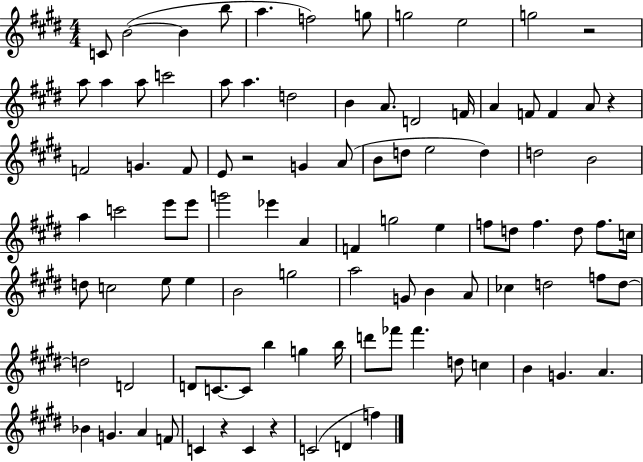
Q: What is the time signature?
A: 4/4